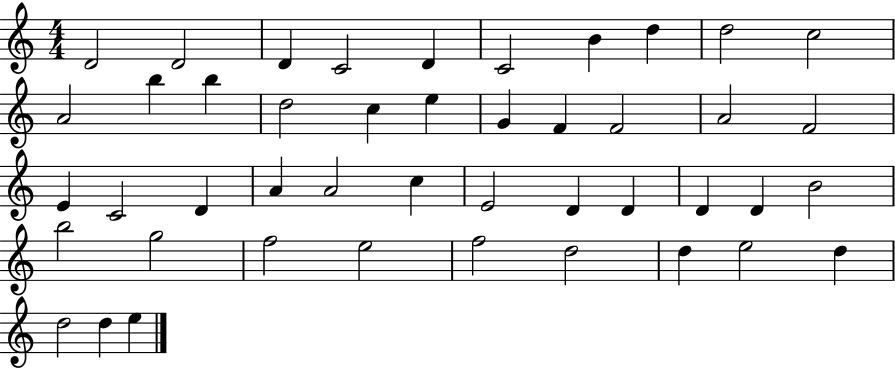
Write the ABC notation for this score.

X:1
T:
M:4/4
L:1/8
K:C
D4 D4 | D2 C4 D2 | C4 B2 d2 | d4 c4 |
A4 b2 b2 | d4 c2 e2 | G2 F2 F4 | A4 F4 |
E2 C4 D2 | A2 A4 c2 | E4 D2 D2 | D2 D2 B4 |
b4 g4 | f4 e4 | f4 d4 | d2 e4 d2 |
d4 d2 e2 |]